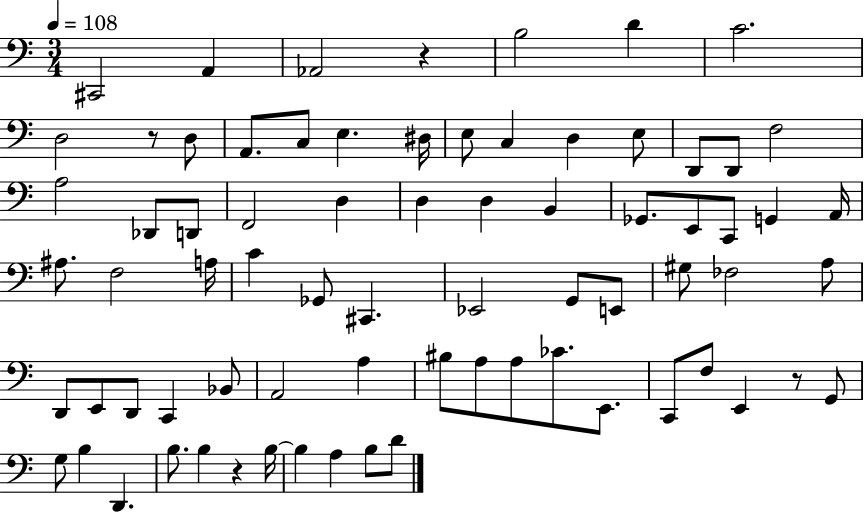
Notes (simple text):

C#2/h A2/q Ab2/h R/q B3/h D4/q C4/h. D3/h R/e D3/e A2/e. C3/e E3/q. D#3/s E3/e C3/q D3/q E3/e D2/e D2/e F3/h A3/h Db2/e D2/e F2/h D3/q D3/q D3/q B2/q Gb2/e. E2/e C2/e G2/q A2/s A#3/e. F3/h A3/s C4/q Gb2/e C#2/q. Eb2/h G2/e E2/e G#3/e Fb3/h A3/e D2/e E2/e D2/e C2/q Bb2/e A2/h A3/q B#3/e A3/e A3/e Cb4/e. E2/e. C2/e F3/e E2/q R/e G2/e G3/e B3/q D2/q. B3/e. B3/q R/q B3/s B3/q A3/q B3/e D4/e